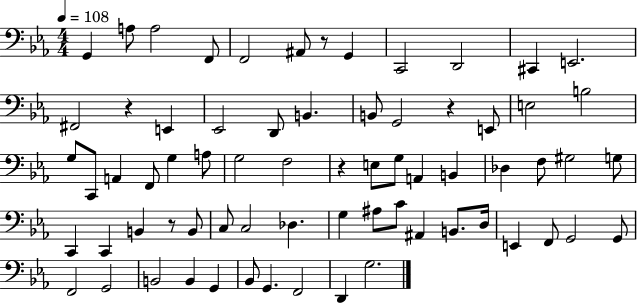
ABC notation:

X:1
T:
M:4/4
L:1/8
Q:1/4=108
K:Eb clef=bass
G,,2 =A, =A,4 F,, | F,,4 ^A,, z G,,2 | C,,4 D,,4 | ^C,,2 =E,,6 |
^F,,4 z2 =E,,2 | E,,4 D,, =B,,3 | =B,, G,,4 z2 =E,, | =E,4 =B,4 |
G, C,, =A,,2 F,, G,2 =A, | G,4 F,4 | z2 =E, G, =A,,2 =B,,2 | _D,2 F, ^G,4 =G, |
C,,2 C,,2 =B,,2 z =B,, | C, C,4 _D,3 | G,2 ^A, C ^A,,2 =B,,3/2 D,/2 | =E,,2 F,, G,,4 G,, |
F,,4 G,,4 | =B,,4 =B,,2 G,,2 | B,, G,,3 F,,4 | D,,2 G,6 |]